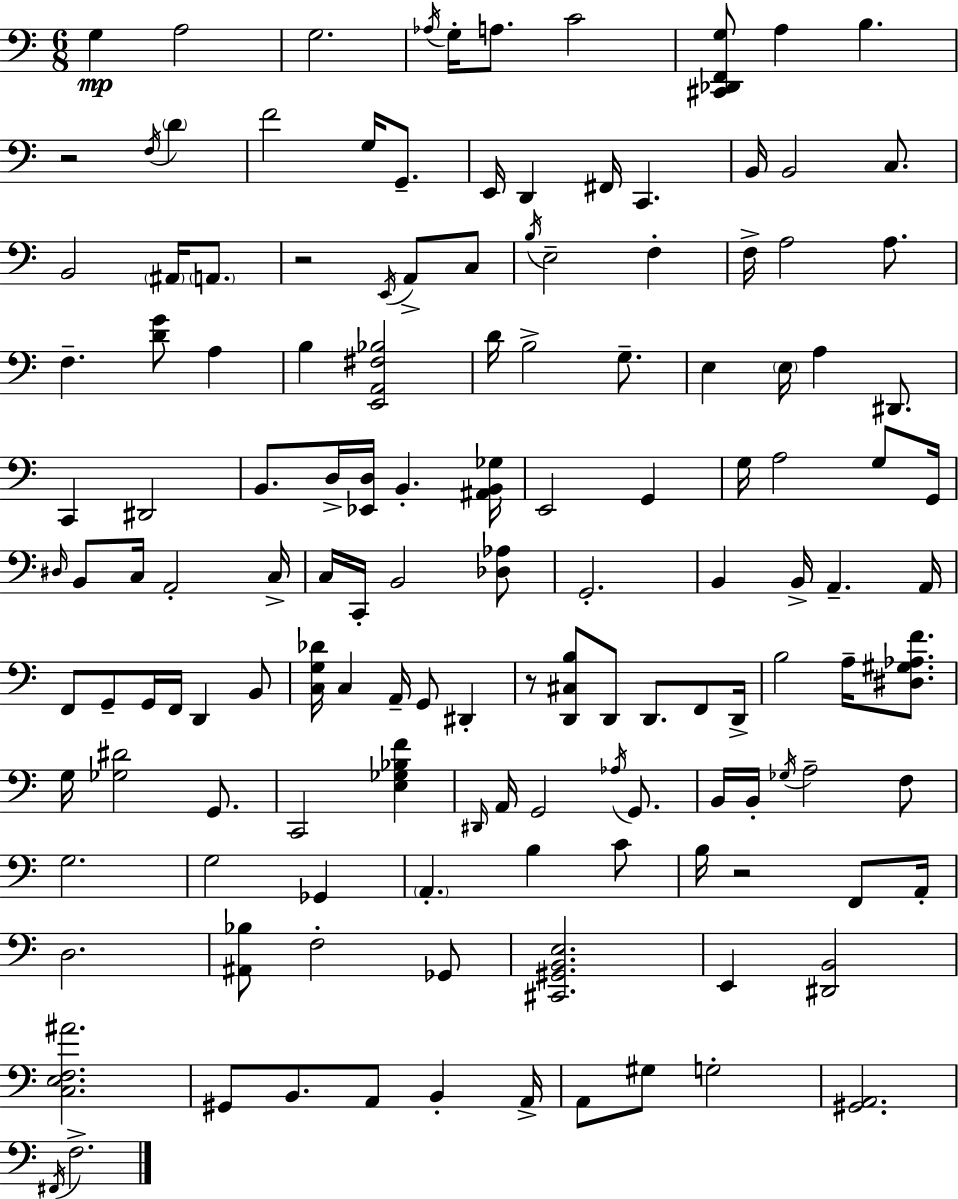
X:1
T:
M:6/8
L:1/8
K:Am clef=bass
!mp!G,2 A,4 | G,6 | {/_A,/2} .G,/2 =A,3/2 C4 | [^C,,_D,,F,,G,] A,2 B,3 |
z4 {/F,/2} D2 | F4 G,/2 !tenuto!G,,3/2 | E,,/2 D,,2 ^F,,/2 C,,3 | B,,/2 B,,4 C,3/2 |
B,,4 ^A,,/2 =A,,3/2 | z4 {/E,,/2} !accent!A,, C, | {/B,/2} !tenuto!E,4 .F,2 | !accent!F,/2 A,4 A,3/2 |
!tenuto!F,3 [DG] A,2 | B,2 [E,,A,,^F,_B,]4 | D/2 !accent!B,4 !tenuto!G,3/2 | E,2 E,/2 A,2 ^D,,3/2 |
C,,2 ^D,,4 | B,,3/2 !accent!D,/2 [_E,,D,]/2 .B,,3 [^A,,B,,_G,]/2 | E,,4 G,,2 | G,/2 A,4 G, G,,/2 |
{^D,/2} B,, C,/2 .A,,4 !accent!C,/2 | C,/2 .C,,/2 B,,4 [_D,_A,] | .G,,6 | B,,2 !accent!B,,/2 !tenuto!A,,3 A,,/2 |
F,, !tenuto!G,, G,,/2 F,,/2 D,,2 B,, | [C,G,_D]/2 C,2 !tenuto!A,,/2 G,, .^D,,2 | z [D,,^C,B,] D,, D,,3/2 F,, !accent!D,,/2 | B,4 !tenuto!A,/2 [^D,^G,_A,F]3/2 |
G,/2 [_G,^D]4 =G,,3/2 | C,,4 [E,_G,_B,F]2 | {^D,,/2} A,,/2 G,,4 {/_A,/2} G,,3/2 | B,,/2 .B,,/2 {/_G,/2} !tenuto!A,4 F, |
G,6 | G,4 _G,,2 | .A,,3 B,2 C | B,/2 z4 F,, .A,,/2 |
D,6 | [^A,,_B,] .F,4 _G,, | [^C,,^G,,B,,E,]6 | E,,2 [^D,,B,,]4 |
[C,E,F,^A]6 | ^G,, B,,3/2 A,, .B,,2 !accent!A,,/2 | A,, ^G, .=G,4 | [^G,,A,,]6 |
{/^F,,/2} !accent!=F,6 |]